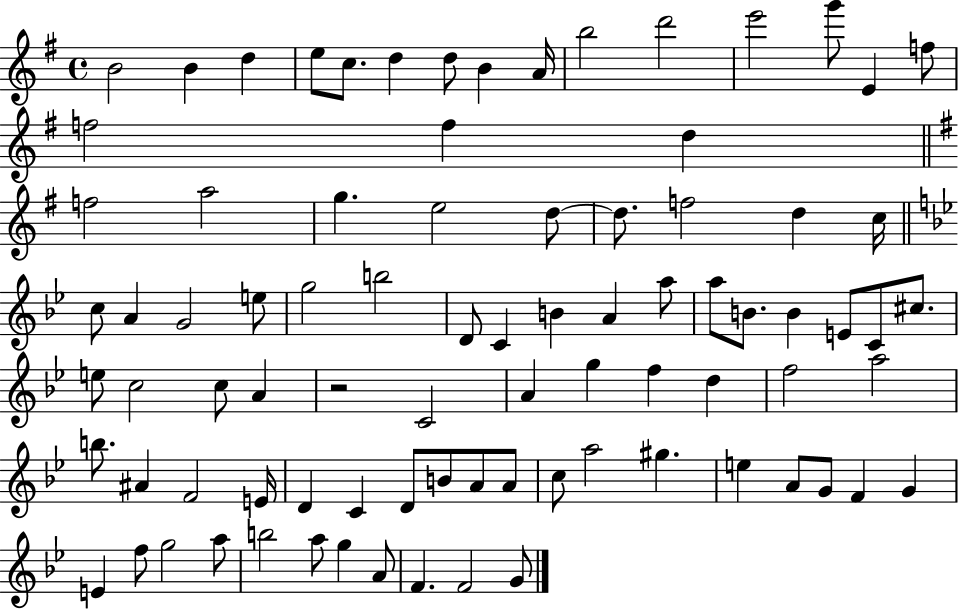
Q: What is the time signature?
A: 4/4